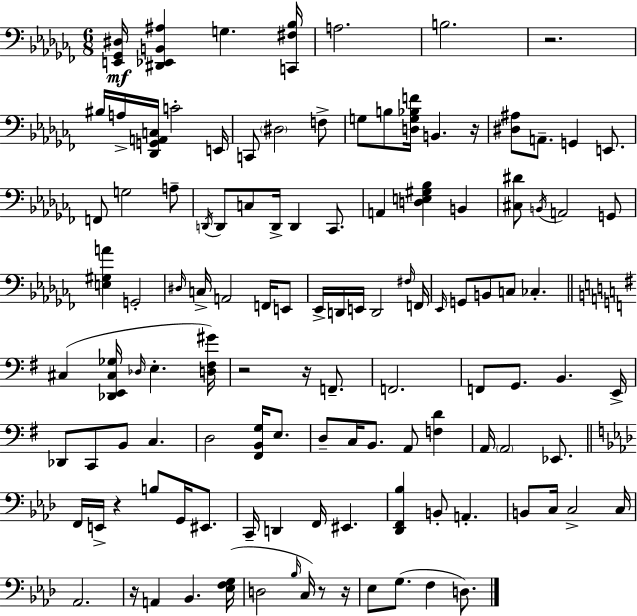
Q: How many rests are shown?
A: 8